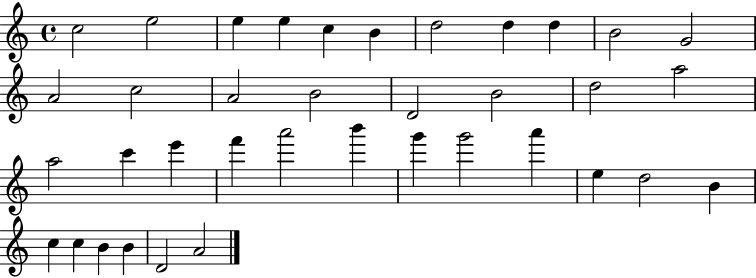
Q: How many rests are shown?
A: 0